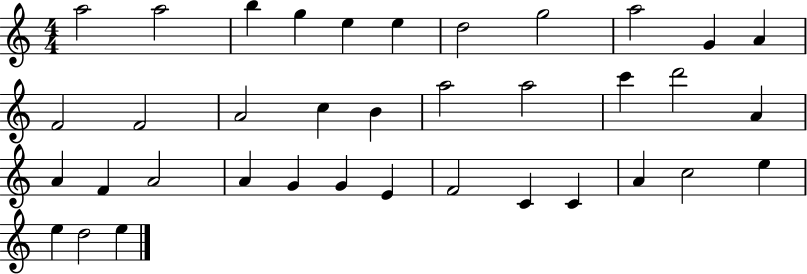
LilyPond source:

{
  \clef treble
  \numericTimeSignature
  \time 4/4
  \key c \major
  a''2 a''2 | b''4 g''4 e''4 e''4 | d''2 g''2 | a''2 g'4 a'4 | \break f'2 f'2 | a'2 c''4 b'4 | a''2 a''2 | c'''4 d'''2 a'4 | \break a'4 f'4 a'2 | a'4 g'4 g'4 e'4 | f'2 c'4 c'4 | a'4 c''2 e''4 | \break e''4 d''2 e''4 | \bar "|."
}